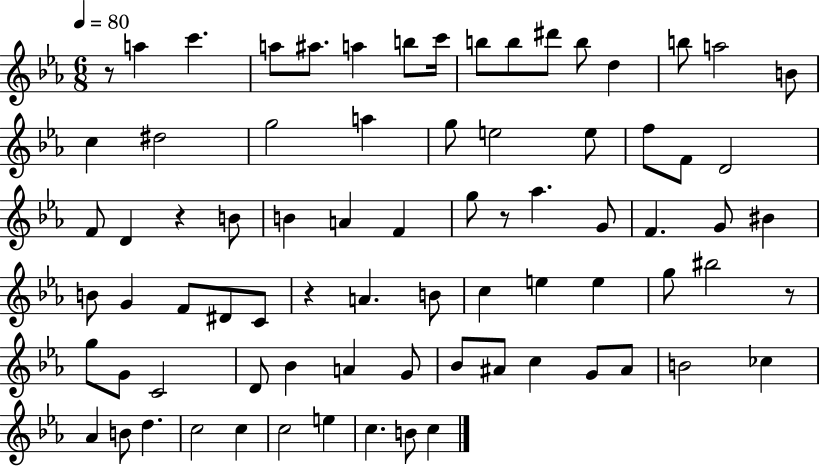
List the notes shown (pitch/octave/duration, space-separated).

R/e A5/q C6/q. A5/e A#5/e. A5/q B5/e C6/s B5/e B5/e D#6/e B5/e D5/q B5/e A5/h B4/e C5/q D#5/h G5/h A5/q G5/e E5/h E5/e F5/e F4/e D4/h F4/e D4/q R/q B4/e B4/q A4/q F4/q G5/e R/e Ab5/q. G4/e F4/q. G4/e B#4/q B4/e G4/q F4/e D#4/e C4/e R/q A4/q. B4/e C5/q E5/q E5/q G5/e B#5/h R/e G5/e G4/e C4/h D4/e Bb4/q A4/q G4/e Bb4/e A#4/e C5/q G4/e A#4/e B4/h Cb5/q Ab4/q B4/e D5/q. C5/h C5/q C5/h E5/q C5/q. B4/e C5/q